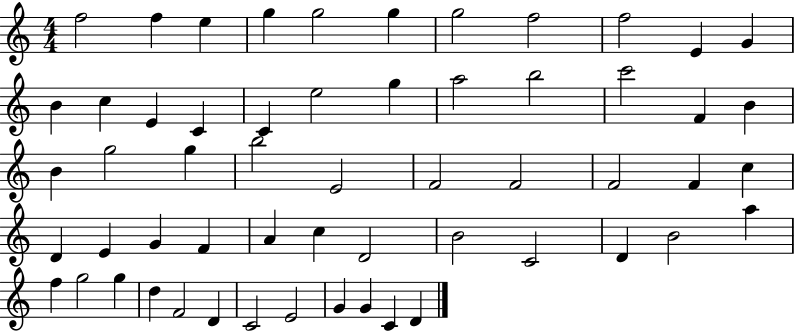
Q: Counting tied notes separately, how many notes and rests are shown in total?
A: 57